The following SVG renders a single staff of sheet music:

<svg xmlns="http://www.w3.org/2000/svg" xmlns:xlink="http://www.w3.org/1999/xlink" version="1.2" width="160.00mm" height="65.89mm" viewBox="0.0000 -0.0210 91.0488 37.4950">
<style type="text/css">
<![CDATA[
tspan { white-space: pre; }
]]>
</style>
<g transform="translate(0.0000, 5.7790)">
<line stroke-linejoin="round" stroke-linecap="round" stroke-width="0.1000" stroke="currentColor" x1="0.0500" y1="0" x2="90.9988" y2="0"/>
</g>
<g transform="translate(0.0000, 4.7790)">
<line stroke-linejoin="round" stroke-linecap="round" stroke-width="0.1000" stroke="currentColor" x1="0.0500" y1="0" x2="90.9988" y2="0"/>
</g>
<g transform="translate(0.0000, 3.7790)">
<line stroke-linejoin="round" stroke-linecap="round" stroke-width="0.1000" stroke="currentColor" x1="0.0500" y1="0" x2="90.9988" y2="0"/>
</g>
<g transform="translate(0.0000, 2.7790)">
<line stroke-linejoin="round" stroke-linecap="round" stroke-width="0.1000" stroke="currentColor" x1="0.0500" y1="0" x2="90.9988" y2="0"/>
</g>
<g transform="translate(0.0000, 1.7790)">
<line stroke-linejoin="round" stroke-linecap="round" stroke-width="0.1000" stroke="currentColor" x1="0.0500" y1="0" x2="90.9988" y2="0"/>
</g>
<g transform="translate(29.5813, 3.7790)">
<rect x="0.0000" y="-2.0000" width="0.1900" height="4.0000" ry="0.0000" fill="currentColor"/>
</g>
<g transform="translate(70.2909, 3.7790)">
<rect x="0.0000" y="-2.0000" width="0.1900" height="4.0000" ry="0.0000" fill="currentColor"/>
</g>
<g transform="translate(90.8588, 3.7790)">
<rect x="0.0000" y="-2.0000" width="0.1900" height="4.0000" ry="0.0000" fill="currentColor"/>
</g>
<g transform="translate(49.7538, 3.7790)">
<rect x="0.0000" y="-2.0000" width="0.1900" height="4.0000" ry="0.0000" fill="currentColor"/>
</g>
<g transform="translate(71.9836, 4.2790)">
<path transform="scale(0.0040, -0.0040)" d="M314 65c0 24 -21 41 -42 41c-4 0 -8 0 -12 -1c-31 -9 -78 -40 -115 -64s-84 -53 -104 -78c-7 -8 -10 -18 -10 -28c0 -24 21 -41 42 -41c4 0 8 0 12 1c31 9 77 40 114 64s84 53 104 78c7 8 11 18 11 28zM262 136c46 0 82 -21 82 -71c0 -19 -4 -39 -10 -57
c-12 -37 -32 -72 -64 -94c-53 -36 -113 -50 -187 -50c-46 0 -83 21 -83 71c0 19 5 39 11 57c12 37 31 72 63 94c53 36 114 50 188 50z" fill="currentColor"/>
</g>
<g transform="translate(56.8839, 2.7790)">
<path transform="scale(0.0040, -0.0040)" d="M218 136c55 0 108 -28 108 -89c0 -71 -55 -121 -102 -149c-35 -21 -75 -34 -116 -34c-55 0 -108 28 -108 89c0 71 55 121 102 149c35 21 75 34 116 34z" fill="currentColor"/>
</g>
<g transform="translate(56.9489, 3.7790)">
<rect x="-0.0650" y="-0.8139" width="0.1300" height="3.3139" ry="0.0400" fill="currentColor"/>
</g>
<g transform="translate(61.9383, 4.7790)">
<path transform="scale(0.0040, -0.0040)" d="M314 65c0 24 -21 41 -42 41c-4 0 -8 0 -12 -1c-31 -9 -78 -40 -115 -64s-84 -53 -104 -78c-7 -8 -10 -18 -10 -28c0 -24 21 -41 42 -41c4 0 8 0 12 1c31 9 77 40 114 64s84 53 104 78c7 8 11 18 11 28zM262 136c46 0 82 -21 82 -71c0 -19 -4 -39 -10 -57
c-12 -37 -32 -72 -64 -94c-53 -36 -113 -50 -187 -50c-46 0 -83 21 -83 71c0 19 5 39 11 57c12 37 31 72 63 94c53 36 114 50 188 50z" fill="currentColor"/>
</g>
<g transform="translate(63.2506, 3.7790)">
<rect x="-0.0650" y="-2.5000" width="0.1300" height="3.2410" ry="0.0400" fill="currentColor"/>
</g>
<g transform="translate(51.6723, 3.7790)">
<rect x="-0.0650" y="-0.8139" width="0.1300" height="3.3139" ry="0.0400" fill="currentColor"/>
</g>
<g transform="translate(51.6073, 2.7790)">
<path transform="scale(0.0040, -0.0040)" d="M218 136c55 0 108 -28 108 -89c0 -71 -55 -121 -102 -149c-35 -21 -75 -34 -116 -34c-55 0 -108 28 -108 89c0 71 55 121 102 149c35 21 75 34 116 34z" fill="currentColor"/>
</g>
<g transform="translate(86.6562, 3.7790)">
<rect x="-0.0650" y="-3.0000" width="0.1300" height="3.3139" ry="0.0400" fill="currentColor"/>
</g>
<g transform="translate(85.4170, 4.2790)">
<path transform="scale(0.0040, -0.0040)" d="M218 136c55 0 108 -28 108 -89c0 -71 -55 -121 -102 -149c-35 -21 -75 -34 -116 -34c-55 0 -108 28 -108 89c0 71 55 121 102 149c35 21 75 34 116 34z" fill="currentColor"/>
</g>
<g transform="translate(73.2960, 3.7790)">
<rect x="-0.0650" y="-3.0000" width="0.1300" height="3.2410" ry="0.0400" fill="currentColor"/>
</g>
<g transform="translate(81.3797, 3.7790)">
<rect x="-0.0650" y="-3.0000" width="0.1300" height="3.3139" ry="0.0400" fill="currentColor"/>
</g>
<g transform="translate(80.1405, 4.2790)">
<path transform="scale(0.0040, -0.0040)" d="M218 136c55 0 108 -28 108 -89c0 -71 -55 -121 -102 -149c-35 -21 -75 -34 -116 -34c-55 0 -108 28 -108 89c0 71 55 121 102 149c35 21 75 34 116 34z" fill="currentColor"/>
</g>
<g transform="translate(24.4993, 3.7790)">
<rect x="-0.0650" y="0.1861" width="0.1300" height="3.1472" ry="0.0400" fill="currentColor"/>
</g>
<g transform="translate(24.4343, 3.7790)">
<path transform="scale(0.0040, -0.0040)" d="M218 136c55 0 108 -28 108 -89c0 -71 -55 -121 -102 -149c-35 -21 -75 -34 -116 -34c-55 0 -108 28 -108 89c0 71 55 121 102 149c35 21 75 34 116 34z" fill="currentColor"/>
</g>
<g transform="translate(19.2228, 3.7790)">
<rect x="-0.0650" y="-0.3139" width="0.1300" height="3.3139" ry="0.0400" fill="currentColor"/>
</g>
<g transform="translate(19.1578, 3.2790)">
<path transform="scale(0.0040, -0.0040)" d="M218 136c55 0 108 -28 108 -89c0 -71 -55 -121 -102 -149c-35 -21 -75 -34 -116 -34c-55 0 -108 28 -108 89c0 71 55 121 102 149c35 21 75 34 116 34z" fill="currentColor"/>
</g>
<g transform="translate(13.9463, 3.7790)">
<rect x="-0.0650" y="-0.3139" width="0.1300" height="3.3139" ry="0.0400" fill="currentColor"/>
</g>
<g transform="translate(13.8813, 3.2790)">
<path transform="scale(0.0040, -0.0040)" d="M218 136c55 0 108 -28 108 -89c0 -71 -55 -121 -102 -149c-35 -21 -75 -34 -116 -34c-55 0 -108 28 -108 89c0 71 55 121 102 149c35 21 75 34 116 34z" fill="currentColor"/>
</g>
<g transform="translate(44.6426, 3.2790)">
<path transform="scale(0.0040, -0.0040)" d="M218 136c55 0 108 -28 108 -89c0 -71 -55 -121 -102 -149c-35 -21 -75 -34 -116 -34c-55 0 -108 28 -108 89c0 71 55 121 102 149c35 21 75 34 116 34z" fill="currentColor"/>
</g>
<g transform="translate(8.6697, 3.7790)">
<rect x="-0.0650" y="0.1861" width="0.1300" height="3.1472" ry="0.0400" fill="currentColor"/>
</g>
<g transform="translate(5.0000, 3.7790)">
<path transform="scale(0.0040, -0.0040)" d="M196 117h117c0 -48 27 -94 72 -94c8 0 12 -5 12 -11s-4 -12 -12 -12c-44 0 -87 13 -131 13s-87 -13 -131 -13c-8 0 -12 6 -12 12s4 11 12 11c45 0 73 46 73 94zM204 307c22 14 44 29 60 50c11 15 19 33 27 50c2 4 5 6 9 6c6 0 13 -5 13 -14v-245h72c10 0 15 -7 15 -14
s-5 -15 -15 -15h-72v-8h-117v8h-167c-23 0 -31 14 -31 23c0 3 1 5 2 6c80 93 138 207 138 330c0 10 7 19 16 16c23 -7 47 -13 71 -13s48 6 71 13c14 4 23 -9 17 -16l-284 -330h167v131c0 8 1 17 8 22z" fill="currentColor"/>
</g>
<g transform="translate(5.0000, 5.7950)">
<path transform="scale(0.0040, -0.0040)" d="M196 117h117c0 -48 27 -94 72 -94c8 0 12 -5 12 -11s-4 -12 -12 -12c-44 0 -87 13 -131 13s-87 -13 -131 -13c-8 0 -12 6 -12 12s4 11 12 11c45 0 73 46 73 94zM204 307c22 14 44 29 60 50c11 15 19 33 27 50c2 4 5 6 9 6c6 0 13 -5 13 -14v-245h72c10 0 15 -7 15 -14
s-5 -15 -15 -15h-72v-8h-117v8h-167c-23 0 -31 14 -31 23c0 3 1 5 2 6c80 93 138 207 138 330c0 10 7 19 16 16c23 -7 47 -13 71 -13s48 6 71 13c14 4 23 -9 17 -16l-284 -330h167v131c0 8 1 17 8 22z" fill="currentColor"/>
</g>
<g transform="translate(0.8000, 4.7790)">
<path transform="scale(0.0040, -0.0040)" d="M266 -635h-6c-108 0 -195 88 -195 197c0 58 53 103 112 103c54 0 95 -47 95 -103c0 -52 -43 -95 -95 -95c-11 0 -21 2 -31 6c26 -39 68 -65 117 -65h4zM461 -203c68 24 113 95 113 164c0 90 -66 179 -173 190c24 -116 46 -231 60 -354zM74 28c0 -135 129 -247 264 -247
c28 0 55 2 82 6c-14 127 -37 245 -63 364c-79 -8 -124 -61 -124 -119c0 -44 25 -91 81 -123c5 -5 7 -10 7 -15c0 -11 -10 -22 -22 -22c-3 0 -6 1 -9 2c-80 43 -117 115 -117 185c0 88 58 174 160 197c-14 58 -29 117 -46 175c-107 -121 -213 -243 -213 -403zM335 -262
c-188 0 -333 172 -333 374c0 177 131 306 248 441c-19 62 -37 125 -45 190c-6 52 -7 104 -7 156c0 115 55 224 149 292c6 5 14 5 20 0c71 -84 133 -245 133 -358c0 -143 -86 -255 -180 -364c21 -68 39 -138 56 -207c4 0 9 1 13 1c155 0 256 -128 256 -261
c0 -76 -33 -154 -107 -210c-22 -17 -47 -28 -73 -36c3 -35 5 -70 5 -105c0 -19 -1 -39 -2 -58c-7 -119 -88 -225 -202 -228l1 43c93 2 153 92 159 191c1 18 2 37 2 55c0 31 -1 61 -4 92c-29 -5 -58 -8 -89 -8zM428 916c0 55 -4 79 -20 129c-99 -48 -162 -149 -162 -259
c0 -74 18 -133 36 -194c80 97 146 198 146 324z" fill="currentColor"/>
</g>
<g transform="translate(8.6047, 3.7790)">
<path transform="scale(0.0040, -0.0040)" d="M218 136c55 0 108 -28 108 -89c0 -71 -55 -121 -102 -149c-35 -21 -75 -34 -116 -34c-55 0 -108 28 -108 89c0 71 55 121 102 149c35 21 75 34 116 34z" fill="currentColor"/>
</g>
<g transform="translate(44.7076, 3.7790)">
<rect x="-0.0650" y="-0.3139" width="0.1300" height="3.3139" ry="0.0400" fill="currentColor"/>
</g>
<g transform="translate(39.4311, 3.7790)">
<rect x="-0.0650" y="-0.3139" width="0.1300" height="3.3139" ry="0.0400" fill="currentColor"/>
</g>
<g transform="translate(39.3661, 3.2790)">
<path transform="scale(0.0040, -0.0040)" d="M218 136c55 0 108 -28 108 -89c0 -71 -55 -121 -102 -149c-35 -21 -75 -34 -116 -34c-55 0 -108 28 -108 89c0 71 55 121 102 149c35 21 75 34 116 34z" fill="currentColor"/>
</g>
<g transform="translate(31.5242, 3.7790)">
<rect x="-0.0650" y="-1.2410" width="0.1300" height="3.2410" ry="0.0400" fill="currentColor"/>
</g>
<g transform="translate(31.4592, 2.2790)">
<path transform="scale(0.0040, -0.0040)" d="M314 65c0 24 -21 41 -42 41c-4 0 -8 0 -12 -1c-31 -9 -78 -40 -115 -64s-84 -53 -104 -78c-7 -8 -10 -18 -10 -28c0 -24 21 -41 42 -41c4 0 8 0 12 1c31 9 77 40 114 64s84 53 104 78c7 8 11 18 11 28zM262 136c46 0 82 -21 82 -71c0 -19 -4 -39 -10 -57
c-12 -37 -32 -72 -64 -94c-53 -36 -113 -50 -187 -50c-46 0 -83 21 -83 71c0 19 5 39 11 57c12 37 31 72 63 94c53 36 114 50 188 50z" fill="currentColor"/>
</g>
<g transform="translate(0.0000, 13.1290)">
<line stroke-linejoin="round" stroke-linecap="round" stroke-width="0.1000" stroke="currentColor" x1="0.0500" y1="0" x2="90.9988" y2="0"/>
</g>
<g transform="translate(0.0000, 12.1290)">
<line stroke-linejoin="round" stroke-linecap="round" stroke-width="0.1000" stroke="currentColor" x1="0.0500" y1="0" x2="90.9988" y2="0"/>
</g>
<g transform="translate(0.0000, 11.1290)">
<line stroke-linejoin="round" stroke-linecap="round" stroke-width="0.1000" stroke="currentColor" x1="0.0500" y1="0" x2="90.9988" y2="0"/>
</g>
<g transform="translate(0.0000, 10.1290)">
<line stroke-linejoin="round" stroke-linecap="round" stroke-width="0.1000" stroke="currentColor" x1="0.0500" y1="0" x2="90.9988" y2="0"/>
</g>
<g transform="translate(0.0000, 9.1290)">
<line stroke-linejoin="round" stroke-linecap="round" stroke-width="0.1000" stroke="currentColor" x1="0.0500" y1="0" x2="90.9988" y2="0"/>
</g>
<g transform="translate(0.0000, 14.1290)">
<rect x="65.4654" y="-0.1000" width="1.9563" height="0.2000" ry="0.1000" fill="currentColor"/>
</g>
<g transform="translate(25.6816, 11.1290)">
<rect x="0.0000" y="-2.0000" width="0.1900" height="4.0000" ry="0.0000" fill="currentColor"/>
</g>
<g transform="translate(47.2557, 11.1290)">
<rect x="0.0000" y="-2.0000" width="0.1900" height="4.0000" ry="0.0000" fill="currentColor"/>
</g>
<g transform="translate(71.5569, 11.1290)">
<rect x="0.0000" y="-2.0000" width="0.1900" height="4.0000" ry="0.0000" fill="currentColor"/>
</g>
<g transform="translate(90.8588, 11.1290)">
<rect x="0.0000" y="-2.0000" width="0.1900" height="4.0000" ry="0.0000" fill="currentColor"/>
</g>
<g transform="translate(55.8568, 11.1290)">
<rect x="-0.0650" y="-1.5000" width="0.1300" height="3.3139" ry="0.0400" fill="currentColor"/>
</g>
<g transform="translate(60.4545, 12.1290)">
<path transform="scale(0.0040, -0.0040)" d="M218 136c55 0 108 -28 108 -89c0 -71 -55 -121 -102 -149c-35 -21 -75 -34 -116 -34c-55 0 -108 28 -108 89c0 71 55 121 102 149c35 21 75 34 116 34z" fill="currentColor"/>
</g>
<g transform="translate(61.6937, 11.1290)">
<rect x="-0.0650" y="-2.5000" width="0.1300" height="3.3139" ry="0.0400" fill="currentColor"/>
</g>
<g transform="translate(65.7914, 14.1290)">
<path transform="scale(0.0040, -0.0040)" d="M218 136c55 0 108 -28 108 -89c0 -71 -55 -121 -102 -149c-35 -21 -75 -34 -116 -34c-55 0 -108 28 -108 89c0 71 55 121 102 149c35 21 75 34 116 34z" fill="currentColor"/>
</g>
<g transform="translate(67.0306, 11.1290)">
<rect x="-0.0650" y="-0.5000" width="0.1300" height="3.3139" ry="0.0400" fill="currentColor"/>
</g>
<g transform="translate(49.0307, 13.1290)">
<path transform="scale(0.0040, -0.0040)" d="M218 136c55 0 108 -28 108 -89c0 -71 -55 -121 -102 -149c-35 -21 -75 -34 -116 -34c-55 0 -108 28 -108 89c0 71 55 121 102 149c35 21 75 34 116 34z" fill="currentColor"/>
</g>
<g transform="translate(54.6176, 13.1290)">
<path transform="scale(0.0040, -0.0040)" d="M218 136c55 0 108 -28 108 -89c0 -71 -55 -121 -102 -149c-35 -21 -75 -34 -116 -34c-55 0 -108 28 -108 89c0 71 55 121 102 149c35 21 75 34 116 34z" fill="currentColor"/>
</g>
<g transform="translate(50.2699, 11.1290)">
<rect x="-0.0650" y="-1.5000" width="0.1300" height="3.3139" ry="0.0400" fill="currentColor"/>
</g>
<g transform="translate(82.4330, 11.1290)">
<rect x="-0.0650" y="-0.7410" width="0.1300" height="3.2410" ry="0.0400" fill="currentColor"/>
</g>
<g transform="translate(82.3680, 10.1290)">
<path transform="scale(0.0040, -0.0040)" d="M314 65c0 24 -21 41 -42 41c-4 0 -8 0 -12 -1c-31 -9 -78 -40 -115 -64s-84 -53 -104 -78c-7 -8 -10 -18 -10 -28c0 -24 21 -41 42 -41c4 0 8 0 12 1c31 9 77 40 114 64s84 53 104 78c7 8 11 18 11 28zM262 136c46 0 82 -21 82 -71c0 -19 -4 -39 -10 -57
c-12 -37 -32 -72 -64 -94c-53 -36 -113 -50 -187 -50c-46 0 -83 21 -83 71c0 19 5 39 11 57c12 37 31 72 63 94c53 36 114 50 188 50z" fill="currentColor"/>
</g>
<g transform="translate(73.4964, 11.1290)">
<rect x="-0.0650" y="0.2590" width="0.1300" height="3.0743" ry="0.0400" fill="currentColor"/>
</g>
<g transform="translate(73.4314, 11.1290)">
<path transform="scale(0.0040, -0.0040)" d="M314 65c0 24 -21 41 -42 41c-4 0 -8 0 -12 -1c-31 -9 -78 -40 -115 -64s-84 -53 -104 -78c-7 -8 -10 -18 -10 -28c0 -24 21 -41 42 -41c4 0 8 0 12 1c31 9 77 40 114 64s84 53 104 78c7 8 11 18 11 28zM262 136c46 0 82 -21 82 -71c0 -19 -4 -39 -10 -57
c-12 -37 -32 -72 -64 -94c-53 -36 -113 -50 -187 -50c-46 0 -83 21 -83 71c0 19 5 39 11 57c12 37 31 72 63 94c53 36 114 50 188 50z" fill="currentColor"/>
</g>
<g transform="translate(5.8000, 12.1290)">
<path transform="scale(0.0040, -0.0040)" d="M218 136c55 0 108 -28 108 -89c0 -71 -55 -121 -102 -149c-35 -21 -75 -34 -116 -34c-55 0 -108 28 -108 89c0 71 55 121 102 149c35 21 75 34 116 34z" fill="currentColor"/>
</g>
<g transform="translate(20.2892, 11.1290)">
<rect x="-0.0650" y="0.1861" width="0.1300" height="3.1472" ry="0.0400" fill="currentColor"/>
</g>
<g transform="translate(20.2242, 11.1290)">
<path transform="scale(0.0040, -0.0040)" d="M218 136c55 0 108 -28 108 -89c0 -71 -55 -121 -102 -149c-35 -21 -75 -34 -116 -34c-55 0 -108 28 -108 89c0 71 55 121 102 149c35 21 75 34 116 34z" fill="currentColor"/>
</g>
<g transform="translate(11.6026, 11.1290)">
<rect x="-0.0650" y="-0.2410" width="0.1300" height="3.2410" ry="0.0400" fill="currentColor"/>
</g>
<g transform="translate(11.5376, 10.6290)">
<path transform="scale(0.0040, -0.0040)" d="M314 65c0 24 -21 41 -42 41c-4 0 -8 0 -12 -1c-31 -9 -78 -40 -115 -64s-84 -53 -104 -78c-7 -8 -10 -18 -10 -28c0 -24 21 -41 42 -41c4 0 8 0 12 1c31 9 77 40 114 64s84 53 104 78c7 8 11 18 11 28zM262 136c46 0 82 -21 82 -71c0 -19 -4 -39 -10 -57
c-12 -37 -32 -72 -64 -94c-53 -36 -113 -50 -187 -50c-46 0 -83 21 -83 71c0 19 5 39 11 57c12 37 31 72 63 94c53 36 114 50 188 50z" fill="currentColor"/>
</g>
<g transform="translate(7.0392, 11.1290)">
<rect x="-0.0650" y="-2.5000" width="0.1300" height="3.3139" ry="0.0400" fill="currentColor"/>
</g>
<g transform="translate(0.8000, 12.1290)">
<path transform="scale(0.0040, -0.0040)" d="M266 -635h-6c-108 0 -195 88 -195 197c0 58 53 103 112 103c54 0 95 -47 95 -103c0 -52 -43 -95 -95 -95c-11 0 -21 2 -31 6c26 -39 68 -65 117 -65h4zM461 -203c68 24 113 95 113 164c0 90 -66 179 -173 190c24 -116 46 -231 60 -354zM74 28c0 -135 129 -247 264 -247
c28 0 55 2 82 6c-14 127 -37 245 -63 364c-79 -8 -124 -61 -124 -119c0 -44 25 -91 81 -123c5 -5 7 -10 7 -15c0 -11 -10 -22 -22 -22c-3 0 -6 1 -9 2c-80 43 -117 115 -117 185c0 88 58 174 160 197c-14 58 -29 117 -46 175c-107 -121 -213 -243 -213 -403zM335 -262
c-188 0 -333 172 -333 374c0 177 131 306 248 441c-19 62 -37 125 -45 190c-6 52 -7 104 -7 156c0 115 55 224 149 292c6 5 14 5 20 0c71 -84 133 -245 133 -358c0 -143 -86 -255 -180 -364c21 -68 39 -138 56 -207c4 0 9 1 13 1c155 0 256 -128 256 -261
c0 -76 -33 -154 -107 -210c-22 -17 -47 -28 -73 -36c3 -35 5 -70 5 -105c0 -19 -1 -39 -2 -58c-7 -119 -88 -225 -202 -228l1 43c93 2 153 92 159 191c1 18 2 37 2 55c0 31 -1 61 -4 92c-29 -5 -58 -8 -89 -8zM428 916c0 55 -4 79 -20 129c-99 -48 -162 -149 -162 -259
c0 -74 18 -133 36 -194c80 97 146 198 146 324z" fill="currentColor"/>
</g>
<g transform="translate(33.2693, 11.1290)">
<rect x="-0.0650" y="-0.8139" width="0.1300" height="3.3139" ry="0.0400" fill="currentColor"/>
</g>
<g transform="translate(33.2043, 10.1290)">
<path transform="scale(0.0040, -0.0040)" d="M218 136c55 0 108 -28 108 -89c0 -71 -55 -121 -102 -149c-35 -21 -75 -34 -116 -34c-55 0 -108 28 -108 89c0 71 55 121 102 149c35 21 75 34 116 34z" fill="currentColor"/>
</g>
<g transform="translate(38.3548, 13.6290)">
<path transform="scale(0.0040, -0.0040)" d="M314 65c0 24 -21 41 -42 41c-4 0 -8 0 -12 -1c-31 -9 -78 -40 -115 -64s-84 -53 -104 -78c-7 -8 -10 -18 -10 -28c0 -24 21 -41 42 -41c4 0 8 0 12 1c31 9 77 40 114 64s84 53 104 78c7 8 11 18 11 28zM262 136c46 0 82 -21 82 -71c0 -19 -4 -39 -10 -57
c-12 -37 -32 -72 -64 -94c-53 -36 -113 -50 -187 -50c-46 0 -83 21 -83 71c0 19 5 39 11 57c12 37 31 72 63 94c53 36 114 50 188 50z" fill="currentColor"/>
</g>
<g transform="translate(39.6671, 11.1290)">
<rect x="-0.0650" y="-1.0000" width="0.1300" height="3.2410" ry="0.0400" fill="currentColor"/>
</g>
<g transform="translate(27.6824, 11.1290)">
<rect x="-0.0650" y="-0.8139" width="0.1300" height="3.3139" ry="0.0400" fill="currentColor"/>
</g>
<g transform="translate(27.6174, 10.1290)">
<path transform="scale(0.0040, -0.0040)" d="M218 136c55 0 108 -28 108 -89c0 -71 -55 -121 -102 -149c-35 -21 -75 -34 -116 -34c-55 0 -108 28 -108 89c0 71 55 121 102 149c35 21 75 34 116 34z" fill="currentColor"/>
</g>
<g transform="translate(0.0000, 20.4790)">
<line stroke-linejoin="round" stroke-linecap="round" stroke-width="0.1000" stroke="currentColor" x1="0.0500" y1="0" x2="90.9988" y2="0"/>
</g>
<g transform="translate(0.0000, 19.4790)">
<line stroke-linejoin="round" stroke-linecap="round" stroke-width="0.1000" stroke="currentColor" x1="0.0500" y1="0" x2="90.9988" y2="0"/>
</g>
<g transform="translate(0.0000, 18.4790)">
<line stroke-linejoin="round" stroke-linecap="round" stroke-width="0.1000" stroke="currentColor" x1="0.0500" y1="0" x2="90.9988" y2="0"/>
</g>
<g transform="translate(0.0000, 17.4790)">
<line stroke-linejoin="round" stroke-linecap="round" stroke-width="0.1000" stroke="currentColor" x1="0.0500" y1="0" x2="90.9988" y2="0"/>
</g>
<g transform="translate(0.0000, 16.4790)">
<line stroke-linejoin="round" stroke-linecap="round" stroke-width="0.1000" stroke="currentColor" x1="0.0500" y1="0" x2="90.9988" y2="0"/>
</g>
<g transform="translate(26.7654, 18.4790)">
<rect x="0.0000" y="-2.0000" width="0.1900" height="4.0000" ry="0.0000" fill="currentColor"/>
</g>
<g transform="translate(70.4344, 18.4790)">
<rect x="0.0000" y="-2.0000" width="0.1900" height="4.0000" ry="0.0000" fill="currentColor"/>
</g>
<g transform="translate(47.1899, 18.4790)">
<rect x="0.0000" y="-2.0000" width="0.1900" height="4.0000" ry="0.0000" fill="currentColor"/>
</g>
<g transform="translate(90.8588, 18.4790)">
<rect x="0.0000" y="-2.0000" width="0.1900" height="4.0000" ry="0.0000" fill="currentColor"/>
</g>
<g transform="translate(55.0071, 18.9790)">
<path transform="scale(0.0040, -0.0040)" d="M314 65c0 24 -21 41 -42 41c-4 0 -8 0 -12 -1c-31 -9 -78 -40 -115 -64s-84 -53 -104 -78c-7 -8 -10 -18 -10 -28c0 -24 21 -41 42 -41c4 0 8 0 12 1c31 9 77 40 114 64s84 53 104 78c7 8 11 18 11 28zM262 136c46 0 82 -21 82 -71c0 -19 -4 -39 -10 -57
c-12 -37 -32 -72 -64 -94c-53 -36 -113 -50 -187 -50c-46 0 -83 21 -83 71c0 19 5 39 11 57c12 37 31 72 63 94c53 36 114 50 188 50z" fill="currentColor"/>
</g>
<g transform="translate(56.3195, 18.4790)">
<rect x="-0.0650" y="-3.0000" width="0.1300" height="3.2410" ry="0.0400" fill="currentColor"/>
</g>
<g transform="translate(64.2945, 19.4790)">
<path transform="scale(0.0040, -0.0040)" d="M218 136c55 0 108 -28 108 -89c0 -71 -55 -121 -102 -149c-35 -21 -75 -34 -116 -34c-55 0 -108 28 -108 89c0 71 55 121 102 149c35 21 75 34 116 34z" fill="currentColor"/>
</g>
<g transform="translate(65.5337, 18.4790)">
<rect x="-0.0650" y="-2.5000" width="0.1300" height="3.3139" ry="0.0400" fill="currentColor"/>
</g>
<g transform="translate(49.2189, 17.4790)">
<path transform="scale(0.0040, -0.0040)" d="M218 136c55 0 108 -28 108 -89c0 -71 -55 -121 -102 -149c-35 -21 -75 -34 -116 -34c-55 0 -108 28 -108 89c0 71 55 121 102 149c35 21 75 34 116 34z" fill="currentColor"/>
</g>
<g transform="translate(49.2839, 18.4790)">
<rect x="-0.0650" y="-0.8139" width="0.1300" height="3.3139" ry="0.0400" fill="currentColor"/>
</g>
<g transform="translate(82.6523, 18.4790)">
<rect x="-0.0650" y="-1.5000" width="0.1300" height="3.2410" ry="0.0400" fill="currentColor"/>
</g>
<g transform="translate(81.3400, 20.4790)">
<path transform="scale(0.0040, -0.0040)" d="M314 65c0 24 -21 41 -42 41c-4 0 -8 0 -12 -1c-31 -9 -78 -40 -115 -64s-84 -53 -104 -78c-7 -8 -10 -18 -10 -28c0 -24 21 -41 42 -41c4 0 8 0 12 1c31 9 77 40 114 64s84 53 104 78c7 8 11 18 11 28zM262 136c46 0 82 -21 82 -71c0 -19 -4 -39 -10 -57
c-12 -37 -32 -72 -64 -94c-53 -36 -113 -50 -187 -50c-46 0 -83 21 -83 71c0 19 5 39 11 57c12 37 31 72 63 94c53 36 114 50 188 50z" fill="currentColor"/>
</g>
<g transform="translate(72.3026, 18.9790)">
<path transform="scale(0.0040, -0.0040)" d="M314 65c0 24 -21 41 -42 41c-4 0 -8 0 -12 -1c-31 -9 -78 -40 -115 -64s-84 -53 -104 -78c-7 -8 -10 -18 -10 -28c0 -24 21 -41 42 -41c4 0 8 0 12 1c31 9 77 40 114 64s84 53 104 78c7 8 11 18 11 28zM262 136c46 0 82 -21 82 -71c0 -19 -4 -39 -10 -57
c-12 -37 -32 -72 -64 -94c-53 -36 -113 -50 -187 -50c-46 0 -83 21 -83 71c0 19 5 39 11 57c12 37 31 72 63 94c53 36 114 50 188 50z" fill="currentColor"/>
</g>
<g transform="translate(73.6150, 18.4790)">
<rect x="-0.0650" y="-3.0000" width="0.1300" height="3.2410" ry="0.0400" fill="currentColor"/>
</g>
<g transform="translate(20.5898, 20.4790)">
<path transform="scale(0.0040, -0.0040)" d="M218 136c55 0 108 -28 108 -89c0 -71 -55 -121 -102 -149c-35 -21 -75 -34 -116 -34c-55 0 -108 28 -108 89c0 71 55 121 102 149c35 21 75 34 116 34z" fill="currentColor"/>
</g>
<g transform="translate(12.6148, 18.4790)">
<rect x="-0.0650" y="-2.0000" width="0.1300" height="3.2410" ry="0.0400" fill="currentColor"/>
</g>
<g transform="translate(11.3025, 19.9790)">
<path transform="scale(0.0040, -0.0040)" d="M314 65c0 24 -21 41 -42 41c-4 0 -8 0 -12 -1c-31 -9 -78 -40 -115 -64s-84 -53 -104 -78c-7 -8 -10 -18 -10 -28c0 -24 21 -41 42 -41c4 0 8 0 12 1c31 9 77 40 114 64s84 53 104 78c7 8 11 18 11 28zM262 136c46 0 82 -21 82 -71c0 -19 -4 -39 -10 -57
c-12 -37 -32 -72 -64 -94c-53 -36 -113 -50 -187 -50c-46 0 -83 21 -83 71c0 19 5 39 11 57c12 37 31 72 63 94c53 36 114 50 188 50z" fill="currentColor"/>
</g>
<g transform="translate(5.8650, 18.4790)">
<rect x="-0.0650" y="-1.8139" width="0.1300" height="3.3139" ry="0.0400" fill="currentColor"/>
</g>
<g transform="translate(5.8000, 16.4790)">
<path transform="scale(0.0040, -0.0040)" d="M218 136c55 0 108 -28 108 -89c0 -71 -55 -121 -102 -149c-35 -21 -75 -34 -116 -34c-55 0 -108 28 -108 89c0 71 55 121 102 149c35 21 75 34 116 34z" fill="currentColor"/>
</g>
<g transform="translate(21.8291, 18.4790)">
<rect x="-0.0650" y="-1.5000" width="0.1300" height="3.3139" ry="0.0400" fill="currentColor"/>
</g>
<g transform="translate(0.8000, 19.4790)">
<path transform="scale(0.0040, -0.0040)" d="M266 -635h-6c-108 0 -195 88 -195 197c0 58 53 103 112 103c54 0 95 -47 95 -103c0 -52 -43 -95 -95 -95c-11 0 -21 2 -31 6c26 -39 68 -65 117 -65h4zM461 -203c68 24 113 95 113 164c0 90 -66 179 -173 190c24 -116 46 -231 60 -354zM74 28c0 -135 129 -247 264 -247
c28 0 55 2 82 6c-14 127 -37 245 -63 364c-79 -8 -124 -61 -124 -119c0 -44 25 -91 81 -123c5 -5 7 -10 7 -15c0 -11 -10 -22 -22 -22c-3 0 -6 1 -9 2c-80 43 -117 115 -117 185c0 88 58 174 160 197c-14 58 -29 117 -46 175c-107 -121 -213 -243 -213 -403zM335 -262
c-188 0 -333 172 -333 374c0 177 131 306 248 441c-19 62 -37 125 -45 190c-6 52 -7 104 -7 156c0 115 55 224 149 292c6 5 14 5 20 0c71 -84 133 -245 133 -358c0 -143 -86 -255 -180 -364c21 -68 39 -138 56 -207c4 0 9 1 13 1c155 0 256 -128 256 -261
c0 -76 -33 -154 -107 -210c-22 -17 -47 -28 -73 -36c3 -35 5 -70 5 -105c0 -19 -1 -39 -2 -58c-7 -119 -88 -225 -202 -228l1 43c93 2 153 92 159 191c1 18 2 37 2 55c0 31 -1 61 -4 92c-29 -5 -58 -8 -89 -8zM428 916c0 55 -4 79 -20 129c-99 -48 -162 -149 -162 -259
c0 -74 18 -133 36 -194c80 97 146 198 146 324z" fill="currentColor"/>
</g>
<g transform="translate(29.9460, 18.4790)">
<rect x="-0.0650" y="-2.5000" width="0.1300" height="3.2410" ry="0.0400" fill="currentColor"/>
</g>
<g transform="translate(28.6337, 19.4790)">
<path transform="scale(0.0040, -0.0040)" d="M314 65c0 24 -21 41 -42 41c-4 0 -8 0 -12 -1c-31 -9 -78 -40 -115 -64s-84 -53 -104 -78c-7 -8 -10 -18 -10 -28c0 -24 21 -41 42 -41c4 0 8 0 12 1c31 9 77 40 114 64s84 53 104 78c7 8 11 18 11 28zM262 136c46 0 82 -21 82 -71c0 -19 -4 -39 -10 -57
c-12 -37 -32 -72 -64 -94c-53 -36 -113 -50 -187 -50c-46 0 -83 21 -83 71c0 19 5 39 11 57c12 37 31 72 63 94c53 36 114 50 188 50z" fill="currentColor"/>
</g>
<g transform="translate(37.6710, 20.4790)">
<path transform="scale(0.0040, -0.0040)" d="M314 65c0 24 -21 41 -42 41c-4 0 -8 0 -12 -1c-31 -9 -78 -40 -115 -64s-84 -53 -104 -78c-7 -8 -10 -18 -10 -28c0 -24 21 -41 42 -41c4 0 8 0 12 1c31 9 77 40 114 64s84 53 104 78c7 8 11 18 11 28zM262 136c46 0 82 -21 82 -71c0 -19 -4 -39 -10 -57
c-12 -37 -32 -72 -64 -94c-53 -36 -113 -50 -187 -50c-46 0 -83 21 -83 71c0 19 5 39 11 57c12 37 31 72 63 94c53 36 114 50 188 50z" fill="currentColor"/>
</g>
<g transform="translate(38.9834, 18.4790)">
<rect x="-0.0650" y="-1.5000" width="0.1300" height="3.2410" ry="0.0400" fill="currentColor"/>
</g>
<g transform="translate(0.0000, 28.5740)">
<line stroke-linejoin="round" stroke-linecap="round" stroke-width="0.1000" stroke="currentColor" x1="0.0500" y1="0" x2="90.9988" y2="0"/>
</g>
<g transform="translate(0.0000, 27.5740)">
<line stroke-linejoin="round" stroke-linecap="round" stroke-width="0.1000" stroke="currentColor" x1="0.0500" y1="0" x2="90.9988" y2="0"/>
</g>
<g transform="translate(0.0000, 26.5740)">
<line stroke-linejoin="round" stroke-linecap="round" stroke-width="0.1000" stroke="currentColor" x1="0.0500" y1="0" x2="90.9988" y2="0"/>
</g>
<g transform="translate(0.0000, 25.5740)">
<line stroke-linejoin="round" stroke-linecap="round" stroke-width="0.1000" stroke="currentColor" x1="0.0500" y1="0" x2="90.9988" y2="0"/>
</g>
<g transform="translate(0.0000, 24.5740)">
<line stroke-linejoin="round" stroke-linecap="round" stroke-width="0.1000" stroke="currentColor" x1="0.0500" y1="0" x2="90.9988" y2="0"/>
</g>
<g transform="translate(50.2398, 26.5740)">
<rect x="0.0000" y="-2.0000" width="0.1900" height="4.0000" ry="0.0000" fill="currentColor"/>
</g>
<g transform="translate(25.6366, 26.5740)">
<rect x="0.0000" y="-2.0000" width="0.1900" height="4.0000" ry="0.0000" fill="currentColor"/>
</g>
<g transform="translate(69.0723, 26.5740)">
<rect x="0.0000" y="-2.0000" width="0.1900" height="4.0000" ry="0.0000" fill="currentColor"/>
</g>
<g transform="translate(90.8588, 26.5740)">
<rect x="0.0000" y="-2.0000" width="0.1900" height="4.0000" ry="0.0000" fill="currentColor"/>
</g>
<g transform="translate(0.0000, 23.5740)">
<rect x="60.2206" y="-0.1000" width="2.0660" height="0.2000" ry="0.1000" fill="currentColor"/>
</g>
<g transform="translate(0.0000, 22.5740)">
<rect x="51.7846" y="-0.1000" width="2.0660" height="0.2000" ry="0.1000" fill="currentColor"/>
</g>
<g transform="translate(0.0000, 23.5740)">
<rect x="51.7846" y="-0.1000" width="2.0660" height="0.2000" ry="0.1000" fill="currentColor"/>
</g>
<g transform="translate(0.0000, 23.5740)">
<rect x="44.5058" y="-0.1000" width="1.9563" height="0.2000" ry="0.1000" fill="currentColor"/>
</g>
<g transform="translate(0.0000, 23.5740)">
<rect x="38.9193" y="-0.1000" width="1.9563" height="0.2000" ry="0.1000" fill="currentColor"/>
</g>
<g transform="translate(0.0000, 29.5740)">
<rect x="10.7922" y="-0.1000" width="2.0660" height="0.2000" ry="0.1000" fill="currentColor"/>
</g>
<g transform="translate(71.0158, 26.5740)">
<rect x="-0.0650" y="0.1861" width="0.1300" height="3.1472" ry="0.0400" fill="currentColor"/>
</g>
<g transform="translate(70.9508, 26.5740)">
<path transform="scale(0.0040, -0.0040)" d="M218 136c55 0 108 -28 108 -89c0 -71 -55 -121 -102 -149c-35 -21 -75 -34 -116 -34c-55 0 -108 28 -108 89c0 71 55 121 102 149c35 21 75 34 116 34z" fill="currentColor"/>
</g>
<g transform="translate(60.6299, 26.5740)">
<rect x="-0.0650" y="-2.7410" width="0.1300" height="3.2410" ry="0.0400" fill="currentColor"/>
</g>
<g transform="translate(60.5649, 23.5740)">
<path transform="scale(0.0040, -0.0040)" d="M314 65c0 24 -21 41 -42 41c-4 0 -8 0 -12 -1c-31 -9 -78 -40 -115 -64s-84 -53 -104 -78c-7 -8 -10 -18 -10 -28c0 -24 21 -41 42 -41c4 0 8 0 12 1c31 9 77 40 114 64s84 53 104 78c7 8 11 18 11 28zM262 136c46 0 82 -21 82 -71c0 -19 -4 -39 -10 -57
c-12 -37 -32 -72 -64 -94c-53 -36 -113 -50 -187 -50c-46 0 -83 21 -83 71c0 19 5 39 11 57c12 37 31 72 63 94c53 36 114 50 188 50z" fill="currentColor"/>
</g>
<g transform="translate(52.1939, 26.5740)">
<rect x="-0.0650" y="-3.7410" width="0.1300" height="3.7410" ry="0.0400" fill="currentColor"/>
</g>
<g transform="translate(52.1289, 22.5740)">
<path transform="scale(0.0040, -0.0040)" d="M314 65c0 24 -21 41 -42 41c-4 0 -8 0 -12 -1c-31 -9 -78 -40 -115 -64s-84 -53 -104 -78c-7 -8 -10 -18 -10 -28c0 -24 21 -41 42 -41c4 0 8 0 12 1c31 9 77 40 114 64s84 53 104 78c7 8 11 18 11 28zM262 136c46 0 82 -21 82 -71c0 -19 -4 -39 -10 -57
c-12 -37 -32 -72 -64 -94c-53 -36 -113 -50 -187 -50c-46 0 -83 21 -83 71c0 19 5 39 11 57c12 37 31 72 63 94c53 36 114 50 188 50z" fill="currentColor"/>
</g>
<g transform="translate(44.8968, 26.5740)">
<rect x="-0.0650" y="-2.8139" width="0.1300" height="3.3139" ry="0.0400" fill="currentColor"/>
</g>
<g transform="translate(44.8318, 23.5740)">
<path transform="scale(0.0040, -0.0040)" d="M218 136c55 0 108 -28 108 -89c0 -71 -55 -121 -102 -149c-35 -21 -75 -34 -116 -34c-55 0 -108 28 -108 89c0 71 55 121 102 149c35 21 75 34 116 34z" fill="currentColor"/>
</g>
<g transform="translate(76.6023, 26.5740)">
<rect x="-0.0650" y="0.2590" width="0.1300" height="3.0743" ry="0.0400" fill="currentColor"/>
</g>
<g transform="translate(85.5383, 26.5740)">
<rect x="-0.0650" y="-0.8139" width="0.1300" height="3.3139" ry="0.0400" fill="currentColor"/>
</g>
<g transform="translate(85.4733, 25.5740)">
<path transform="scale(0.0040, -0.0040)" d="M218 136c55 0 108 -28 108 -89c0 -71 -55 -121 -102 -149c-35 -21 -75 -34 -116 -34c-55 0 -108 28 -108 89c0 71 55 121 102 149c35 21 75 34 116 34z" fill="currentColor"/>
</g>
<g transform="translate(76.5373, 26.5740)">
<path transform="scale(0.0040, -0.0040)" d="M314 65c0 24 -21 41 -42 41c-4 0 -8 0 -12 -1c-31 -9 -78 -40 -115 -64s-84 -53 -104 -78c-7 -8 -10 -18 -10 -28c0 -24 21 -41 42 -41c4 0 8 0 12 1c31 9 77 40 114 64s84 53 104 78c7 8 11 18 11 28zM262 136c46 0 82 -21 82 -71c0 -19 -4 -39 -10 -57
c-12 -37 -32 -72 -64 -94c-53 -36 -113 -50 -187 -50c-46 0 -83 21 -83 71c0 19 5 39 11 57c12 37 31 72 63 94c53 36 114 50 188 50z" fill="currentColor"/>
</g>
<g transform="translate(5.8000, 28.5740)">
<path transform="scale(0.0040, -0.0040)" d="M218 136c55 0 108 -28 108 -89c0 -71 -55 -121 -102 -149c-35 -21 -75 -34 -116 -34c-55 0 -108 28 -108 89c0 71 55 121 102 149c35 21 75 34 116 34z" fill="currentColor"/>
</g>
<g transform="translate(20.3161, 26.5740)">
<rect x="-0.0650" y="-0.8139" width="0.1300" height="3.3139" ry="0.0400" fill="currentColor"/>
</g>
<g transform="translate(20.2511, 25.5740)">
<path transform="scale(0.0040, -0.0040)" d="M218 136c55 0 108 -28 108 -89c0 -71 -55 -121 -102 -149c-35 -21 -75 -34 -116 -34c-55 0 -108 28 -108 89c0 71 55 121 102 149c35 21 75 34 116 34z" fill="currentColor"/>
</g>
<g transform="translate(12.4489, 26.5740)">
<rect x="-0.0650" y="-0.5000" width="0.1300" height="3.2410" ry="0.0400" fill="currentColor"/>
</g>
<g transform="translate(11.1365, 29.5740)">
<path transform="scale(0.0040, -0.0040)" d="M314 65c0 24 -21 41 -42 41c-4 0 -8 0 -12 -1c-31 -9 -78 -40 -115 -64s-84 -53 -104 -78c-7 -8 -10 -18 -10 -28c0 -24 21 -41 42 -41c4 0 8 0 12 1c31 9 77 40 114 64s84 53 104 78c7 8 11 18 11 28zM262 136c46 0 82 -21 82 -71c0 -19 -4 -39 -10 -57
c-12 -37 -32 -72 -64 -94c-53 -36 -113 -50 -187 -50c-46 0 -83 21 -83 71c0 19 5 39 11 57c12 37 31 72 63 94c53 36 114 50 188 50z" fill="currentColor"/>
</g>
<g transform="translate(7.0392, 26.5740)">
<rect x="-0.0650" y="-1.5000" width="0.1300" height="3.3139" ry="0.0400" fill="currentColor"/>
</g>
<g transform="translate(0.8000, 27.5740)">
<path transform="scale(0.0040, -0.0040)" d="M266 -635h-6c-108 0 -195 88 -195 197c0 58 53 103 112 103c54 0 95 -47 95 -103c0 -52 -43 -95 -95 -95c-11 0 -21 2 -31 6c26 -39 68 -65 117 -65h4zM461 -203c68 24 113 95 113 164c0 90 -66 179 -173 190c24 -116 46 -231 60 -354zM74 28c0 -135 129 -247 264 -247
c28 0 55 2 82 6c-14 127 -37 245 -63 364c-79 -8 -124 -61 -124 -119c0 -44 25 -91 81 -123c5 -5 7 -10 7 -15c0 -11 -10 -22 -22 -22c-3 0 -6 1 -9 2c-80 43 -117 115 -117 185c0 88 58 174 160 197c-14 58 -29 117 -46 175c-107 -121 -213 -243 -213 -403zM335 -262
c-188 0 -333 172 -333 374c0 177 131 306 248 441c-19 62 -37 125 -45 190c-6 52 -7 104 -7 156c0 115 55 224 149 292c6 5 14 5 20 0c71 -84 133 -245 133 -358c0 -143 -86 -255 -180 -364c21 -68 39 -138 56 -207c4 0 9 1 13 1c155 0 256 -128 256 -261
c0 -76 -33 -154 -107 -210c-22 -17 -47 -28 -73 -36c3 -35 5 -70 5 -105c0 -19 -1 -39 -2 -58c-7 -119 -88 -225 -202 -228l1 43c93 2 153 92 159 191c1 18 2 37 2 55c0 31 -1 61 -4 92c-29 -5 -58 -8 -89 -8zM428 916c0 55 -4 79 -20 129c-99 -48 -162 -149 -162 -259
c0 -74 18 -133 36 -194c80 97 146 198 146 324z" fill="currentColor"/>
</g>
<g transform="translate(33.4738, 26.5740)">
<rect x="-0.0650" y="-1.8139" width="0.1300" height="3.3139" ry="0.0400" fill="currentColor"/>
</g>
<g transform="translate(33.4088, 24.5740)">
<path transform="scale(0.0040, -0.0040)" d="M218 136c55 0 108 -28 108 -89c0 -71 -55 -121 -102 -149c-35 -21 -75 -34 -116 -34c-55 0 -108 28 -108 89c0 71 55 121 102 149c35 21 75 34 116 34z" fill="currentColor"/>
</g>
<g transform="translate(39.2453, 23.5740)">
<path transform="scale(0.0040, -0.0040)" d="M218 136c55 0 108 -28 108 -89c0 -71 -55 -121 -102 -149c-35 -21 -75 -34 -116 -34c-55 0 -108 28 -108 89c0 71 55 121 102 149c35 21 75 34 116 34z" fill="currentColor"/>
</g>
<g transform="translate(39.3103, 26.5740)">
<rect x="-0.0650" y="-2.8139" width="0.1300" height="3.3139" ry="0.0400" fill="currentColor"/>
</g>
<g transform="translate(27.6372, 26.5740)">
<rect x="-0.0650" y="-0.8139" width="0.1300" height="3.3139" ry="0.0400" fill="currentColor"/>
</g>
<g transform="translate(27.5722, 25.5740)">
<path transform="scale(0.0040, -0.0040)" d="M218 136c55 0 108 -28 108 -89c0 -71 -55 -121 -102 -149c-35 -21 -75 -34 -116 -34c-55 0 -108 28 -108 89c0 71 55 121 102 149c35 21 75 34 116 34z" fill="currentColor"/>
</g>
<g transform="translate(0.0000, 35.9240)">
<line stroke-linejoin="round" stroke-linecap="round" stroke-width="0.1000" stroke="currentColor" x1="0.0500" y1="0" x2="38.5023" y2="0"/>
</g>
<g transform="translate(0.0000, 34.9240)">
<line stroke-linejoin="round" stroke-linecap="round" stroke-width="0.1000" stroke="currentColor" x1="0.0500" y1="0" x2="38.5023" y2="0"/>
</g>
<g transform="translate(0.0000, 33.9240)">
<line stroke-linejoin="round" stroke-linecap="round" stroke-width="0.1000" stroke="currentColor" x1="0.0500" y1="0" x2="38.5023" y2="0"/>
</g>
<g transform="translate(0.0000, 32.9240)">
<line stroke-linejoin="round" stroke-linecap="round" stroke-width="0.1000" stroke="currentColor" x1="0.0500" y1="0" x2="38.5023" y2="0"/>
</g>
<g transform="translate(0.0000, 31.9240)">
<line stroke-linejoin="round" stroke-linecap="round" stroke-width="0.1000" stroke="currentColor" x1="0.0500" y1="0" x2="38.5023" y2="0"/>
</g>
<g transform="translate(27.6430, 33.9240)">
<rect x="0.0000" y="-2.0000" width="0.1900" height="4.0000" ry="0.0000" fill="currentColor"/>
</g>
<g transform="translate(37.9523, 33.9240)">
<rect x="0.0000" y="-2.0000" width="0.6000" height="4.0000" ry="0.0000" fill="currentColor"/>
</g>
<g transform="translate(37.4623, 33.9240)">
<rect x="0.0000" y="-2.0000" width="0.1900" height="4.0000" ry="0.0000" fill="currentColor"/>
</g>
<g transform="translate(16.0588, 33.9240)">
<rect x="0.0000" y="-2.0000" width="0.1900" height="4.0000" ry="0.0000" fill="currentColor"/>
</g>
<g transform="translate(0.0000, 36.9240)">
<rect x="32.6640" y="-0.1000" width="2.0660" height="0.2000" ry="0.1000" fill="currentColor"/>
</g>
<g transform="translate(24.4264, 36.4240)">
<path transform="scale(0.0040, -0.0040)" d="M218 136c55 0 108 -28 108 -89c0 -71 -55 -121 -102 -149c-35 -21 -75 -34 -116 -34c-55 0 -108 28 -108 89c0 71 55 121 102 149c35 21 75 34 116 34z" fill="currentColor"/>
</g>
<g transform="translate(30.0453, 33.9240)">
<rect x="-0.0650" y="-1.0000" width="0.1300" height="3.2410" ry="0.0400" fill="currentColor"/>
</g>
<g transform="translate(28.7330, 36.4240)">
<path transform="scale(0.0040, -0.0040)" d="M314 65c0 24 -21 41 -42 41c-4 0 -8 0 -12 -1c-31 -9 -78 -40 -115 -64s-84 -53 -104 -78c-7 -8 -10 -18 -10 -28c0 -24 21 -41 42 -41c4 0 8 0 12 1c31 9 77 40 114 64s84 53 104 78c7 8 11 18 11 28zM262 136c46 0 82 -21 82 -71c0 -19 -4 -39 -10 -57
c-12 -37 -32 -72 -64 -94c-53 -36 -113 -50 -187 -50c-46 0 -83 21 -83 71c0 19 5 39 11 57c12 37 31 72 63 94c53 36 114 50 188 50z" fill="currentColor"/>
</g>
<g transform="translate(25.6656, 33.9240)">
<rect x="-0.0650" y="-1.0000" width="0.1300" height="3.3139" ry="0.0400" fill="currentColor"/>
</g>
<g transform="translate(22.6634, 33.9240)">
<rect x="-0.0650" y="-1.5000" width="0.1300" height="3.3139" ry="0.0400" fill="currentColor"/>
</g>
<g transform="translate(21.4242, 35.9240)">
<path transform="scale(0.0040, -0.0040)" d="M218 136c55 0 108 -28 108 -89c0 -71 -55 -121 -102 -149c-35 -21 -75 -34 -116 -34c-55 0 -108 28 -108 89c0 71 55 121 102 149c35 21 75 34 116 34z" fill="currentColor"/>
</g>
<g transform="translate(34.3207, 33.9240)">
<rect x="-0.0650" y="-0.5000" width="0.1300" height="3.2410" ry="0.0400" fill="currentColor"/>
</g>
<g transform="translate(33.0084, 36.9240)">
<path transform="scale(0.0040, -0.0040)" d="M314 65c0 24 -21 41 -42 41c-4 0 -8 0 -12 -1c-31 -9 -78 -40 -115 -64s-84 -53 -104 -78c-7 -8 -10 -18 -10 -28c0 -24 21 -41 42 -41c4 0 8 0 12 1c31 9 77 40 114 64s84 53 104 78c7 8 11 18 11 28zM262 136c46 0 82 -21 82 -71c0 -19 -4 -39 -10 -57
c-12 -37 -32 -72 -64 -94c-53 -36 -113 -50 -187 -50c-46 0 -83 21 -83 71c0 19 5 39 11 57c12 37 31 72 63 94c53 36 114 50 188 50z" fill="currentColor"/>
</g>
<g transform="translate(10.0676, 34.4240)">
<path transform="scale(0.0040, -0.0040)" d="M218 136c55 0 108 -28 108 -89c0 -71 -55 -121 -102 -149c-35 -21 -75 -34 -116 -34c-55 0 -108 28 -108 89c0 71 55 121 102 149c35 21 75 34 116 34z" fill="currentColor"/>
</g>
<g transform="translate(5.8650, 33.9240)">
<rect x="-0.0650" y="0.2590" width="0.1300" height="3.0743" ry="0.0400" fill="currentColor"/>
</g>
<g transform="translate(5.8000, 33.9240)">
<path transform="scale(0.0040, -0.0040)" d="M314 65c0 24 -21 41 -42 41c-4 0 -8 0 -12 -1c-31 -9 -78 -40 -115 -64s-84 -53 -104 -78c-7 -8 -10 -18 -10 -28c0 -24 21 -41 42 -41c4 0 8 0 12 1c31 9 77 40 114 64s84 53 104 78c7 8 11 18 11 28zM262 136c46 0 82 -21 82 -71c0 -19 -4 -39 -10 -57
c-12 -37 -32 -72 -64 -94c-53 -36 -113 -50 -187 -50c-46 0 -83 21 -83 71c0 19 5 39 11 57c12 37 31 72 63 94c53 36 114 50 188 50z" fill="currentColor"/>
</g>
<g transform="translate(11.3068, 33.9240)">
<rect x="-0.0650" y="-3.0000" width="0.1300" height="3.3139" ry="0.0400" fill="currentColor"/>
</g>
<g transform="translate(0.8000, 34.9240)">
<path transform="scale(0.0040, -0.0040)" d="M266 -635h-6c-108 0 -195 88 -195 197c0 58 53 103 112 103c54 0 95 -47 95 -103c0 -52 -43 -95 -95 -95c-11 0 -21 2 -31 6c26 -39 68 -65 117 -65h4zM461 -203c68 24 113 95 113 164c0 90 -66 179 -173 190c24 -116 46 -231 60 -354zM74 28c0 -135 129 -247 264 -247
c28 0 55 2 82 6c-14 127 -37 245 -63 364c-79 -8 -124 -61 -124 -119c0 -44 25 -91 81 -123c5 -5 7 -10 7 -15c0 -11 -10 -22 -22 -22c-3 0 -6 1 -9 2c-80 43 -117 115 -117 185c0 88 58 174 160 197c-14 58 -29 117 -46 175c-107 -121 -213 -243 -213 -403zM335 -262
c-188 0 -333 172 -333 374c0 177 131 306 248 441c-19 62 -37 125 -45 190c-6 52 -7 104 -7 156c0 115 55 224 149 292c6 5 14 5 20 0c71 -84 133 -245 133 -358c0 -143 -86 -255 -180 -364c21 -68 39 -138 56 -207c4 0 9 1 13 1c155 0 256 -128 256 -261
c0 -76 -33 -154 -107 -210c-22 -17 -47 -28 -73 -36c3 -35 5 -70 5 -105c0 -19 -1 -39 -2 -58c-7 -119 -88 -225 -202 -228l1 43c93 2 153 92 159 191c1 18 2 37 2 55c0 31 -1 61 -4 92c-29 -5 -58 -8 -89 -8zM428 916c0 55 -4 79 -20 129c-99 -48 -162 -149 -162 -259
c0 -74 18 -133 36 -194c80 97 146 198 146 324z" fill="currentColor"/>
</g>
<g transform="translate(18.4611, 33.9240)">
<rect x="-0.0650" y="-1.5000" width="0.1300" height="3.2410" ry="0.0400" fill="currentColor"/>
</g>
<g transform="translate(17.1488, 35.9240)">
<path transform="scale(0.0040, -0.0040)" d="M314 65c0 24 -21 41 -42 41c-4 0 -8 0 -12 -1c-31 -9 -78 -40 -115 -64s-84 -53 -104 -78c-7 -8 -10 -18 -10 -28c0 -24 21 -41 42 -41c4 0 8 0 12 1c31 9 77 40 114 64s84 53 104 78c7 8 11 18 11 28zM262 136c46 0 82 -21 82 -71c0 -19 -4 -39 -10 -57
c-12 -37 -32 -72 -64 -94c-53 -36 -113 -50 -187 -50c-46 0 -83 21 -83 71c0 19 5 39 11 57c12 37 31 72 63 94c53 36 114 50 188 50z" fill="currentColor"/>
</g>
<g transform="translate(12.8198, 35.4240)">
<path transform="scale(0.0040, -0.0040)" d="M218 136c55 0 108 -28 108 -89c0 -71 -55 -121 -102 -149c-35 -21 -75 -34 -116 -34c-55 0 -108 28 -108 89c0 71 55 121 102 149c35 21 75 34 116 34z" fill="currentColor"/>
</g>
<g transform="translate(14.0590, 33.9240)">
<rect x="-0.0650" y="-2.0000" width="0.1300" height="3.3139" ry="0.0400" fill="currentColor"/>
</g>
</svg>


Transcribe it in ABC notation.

X:1
T:
M:4/4
L:1/8
K:C
B2 c2 c2 B2 | e4 c2 c2 | d2 d2 G4 | A4 A2 A2 |
G2 c4 B2 | d2 d2 D4 | E2 E2 G2 C2 | B4 d4 |
f2 F4 E2 | G4 E4 | d2 A4 G2 | A4 E4 |
E2 C4 d2 | d2 f2 a2 a2 | c'4 a4 | B2 B4 d2 |
B4 A2 F2 | E4 E2 D2 | D4 C4 |]